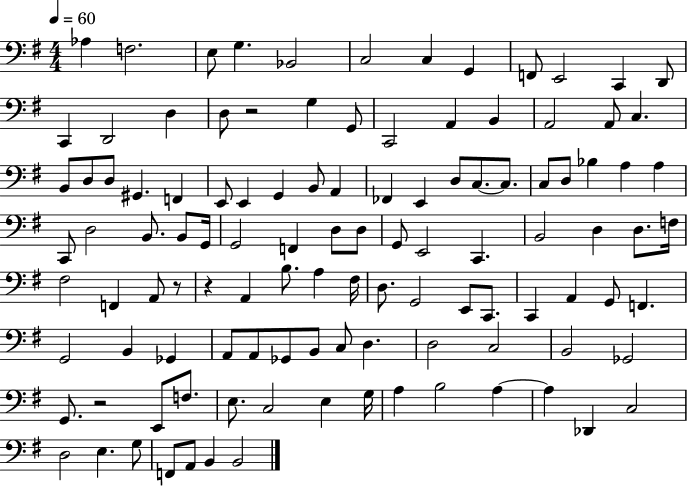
{
  \clef bass
  \numericTimeSignature
  \time 4/4
  \key g \major
  \tempo 4 = 60
  aes4 f2. | e8 g4. bes,2 | c2 c4 g,4 | f,8 e,2 c,4 d,8 | \break c,4 d,2 d4 | d8 r2 g4 g,8 | c,2 a,4 b,4 | a,2 a,8 c4. | \break b,8 d8 d8 gis,4. f,4 | e,8 e,4 g,4 b,8 a,4 | fes,4 e,4 d8 c8.~ c8. | c8 d8 bes4 a4 a4 | \break c,8 d2 b,8. b,8 g,16 | g,2 f,4 d8 d8 | g,8 e,2 c,4. | b,2 d4 d8. f16 | \break fis2 f,4 a,8 r8 | r4 a,4 b8. a4 fis16 | d8. g,2 e,8 c,8. | c,4 a,4 g,8 f,4. | \break g,2 b,4 ges,4 | a,8 a,8 ges,8 b,8 c8 d4. | d2 c2 | b,2 ges,2 | \break g,8. r2 e,8 f8. | e8. c2 e4 g16 | a4 b2 a4~ | a4 des,4 c2 | \break d2 e4. g8 | f,8 a,8 b,4 b,2 | \bar "|."
}